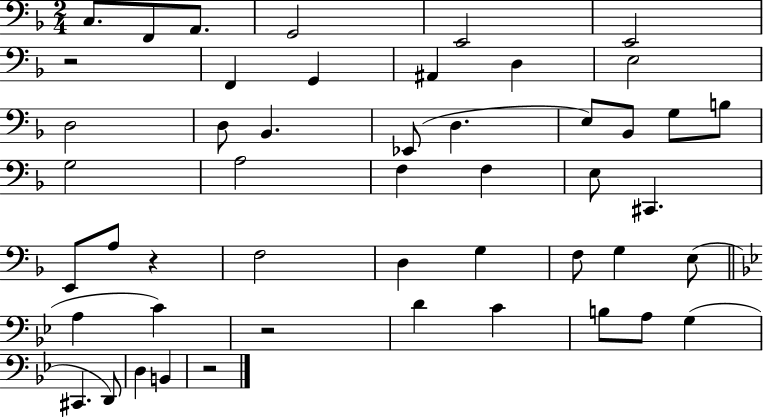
C3/e. F2/e A2/e. G2/h E2/h E2/h R/h F2/q G2/q A#2/q D3/q E3/h D3/h D3/e Bb2/q. Eb2/e D3/q. E3/e Bb2/e G3/e B3/e G3/h A3/h F3/q F3/q E3/e C#2/q. E2/e A3/e R/q F3/h D3/q G3/q F3/e G3/q E3/e A3/q C4/q R/h D4/q C4/q B3/e A3/e G3/q C#2/q. D2/e D3/q B2/q R/h